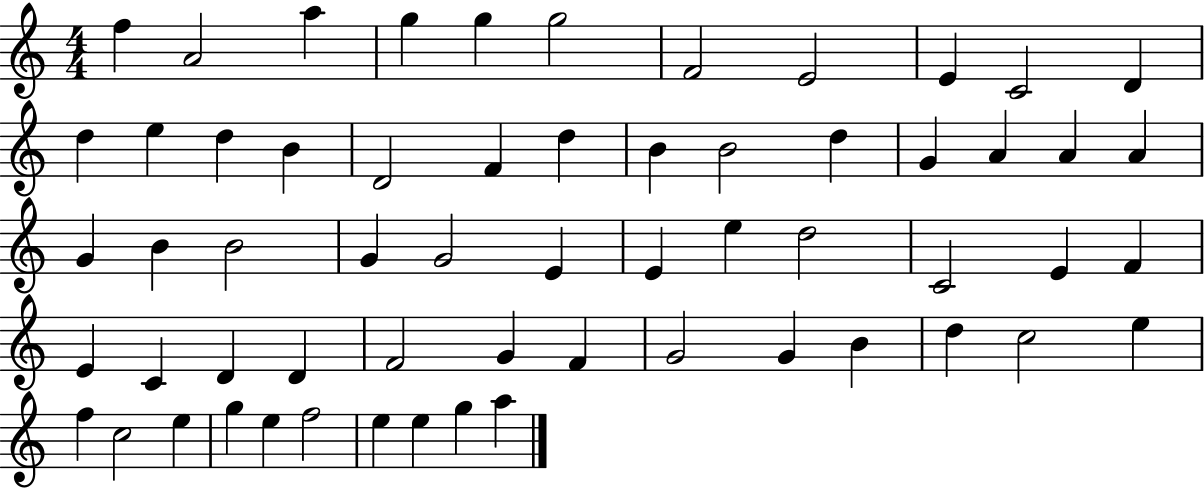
X:1
T:
M:4/4
L:1/8
K:C
f2 A4 a2 | g2 g2 g4 | F4 E4 | E2 C4 D2 |
d2 e2 d2 B2 | D4 F2 d2 | B2 B4 d2 | G2 A2 A2 A2 |
G2 B2 B4 | G2 G4 E2 | E2 e2 d4 | C4 E2 F2 |
E2 C2 D2 D2 | F4 G2 F2 | G4 G2 B2 | d2 c4 e2 |
f2 c4 e2 | g2 e2 f4 | e2 e2 g2 a2 |]